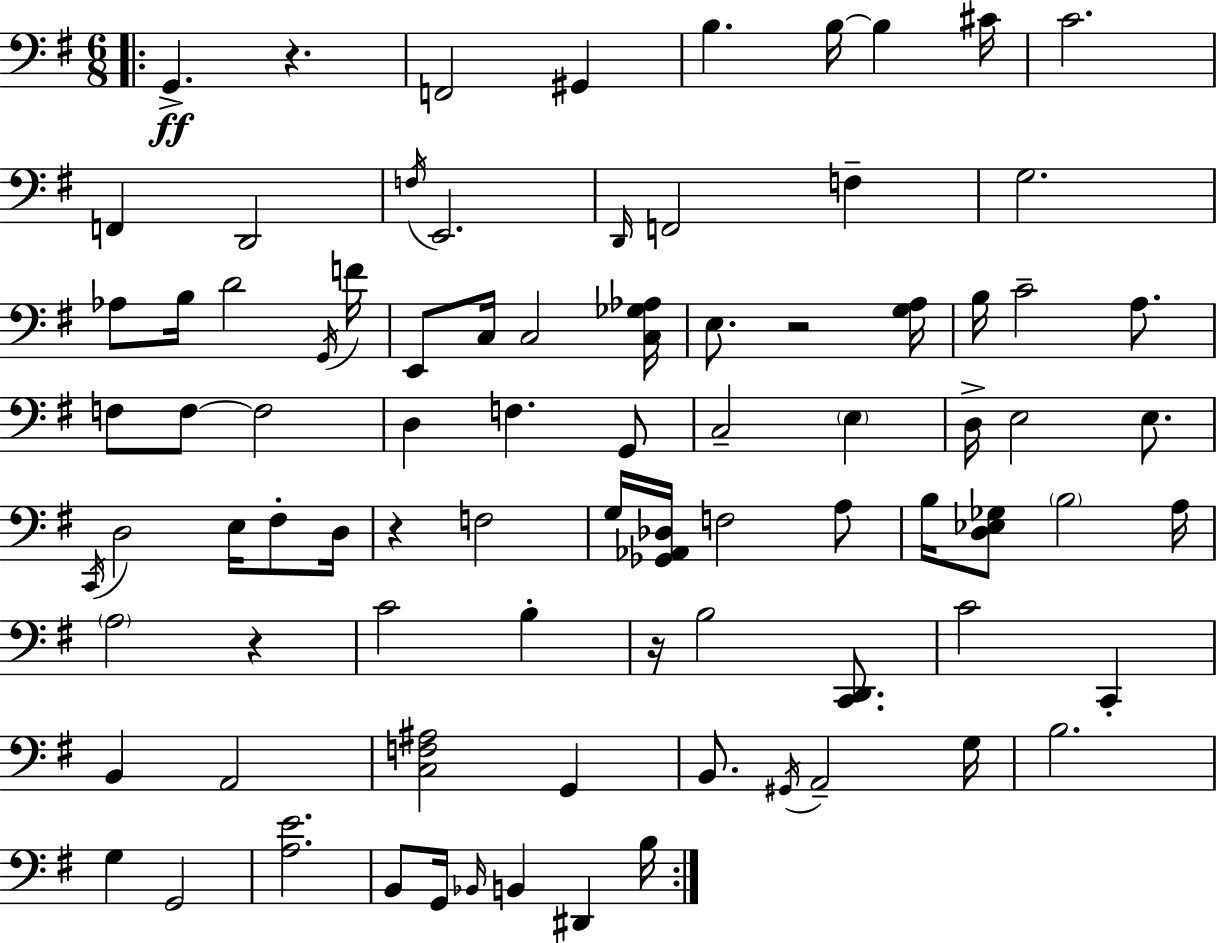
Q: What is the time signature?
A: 6/8